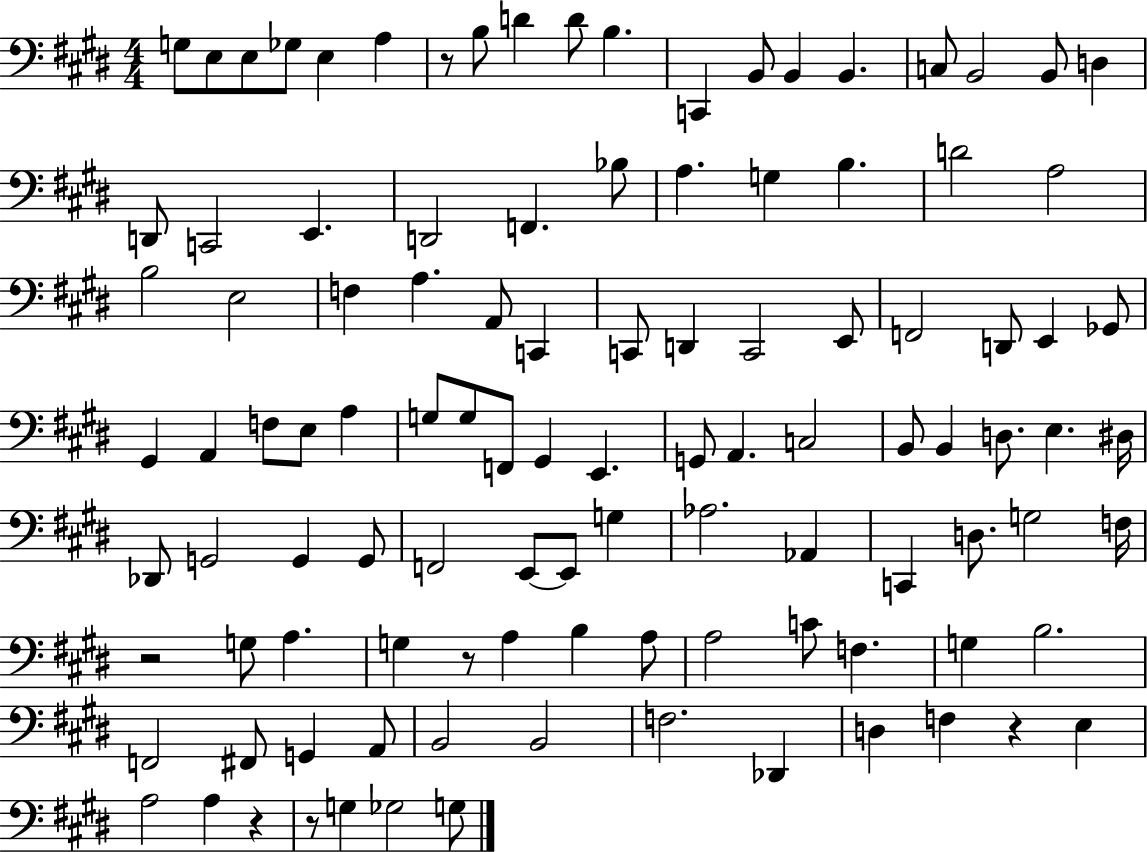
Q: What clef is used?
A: bass